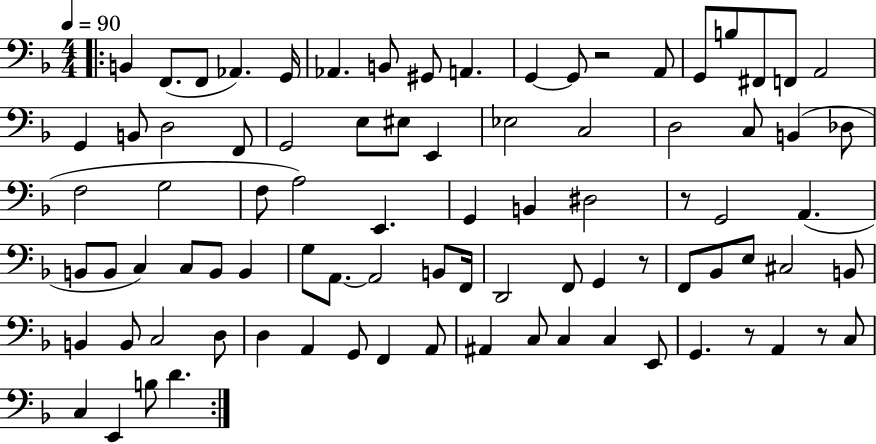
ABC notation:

X:1
T:
M:4/4
L:1/8
Q:1/4=90
K:F clef=bass
|: =B,,2 (F,,3/2 F,, _A,,3) G,,/2 | _A,,3 =B,, ^G,, =A,,3 | G,,2- G,, z4 A,, | G,, =B, ^F,, =F,, A,,4 |
G,,2 =B,, D,4 F,, | G,,4 E, ^E, =E,,2 | _E,4 C,4 | D,4 C, (=B,,2 _D, |
F,4 G,4 | F, A,4) E,,3 | G,,2 =B,,2 ^D,4 | z G,,4 (A,,3 |
=B,, =B,, C,2) C, =B,, =B,,2 | G, A,,3/2- A,,4 =B,, F,,/2 | D,,4 F,, G,,2 z | F,, B,, E, ^C,4 =B,, |
=B,,2 =B,, C,4 D, | D,2 A,,2 G,, F,,2 A,, | ^A,,2 C, C,2 C,2 E,, | G,,3 z A,,2 z C, |
C,2 E,,2 =B, D3 :|